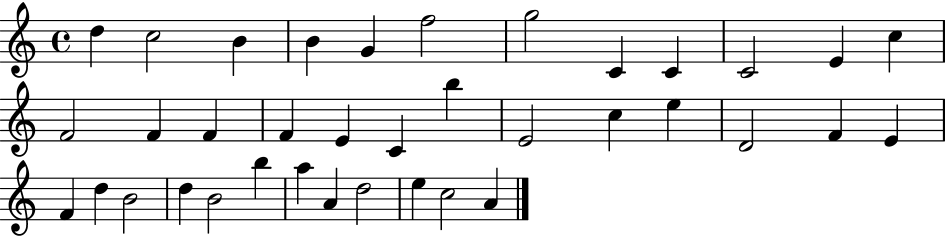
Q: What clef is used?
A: treble